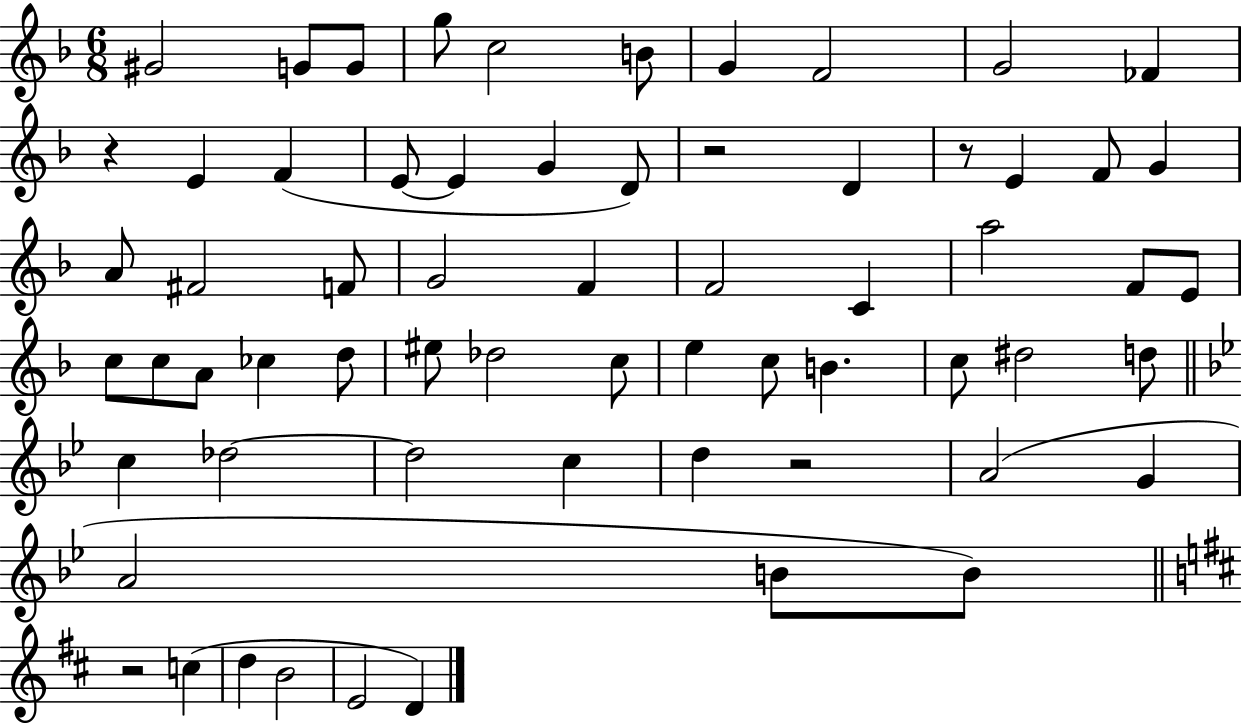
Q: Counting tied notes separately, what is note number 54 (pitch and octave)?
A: B4